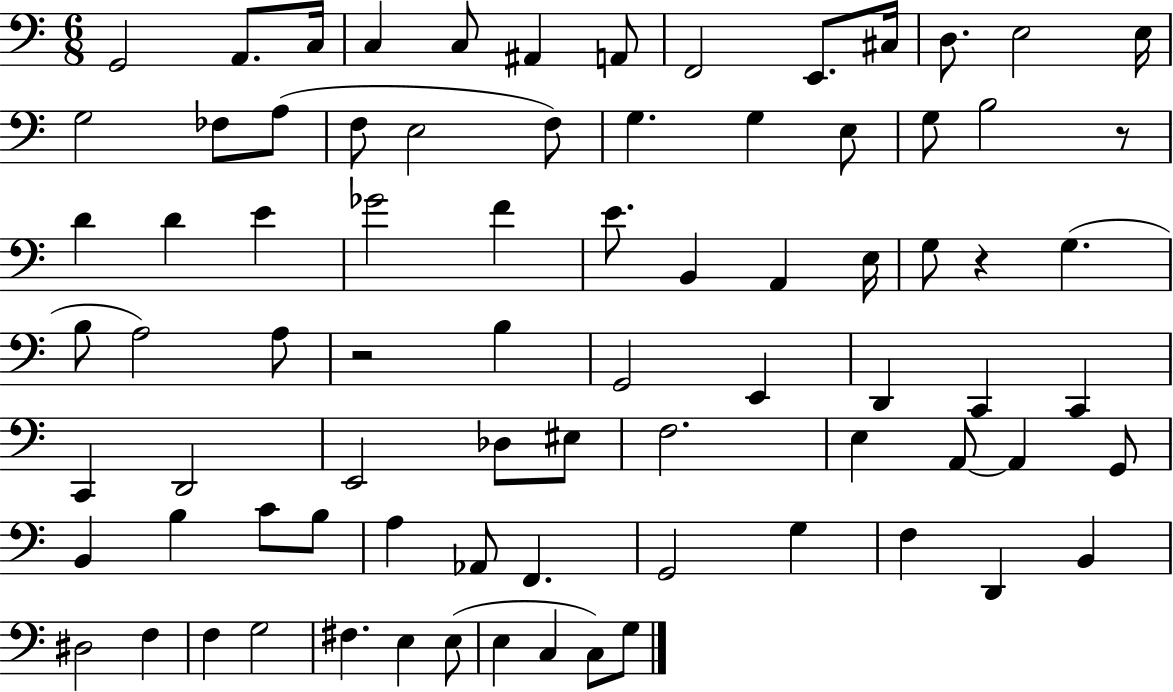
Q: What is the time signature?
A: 6/8